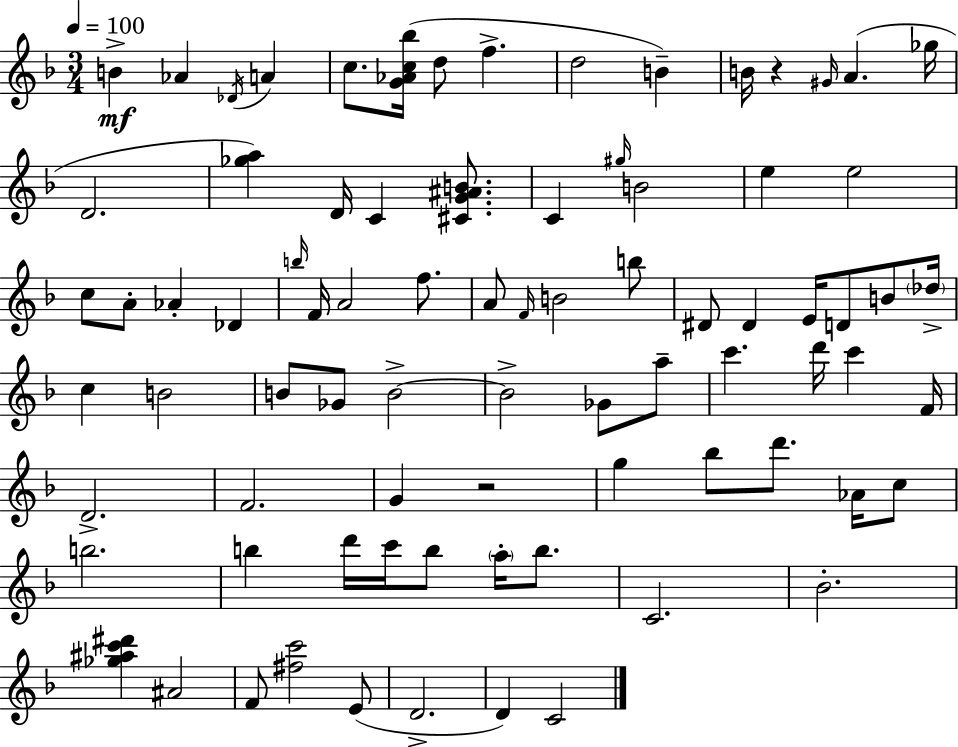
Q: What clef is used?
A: treble